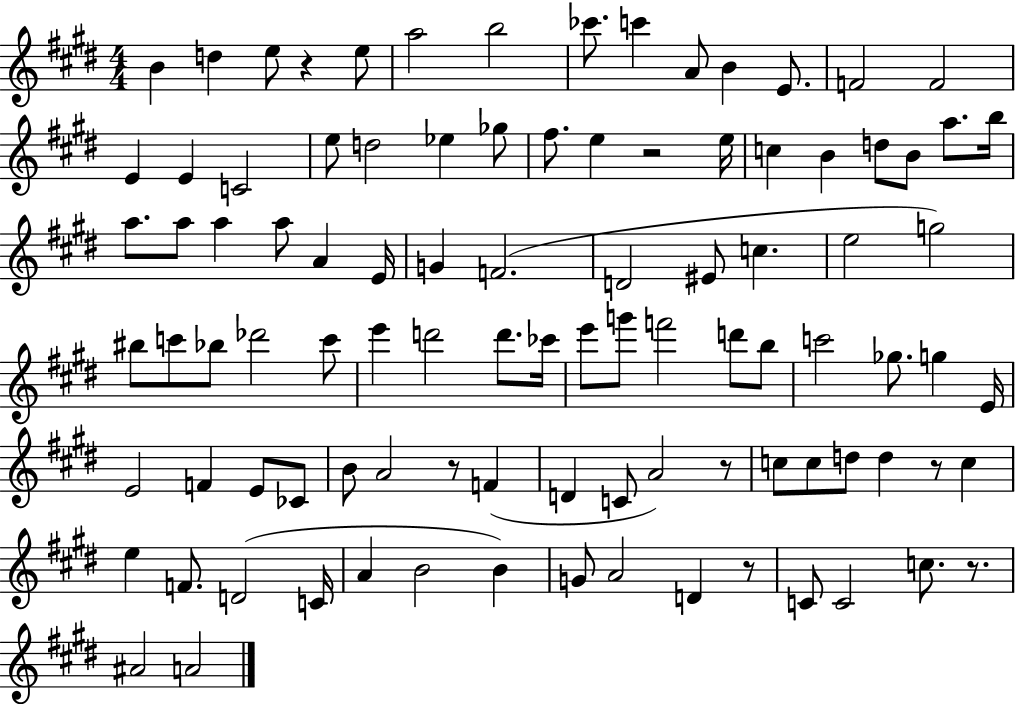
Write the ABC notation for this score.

X:1
T:
M:4/4
L:1/8
K:E
B2 =d2 e z2 e | a4 b4 | _c'3/2 =c'2 A B2 E3/2 | =F4 =F4 |
E2 E2 =C4 | e =d4 _e2 _g | f3/2 e2 z4 e/2 | =c2 B2 =d B a3/2 b/2 |
a3/2 a a2 a A2 E/2 | =G2 (=F6 | =D4 ^E =c3 | e4 =g4) |
^b =c' _b _d'4 =c' | e'2 =d'4 =d'3/2 _c'/2 | e' =g' =f'4 =d' b | =c'4 _g3/2 =g2 E/2 |
E4 =F2 E _C | B A4 z (=F2 | =D2 =C A4) z | =c =c =d =d2 z =c2 |
e2 =F3/2 (=D4 =C/2 | A2 B4 B2) | =G A4 =D2 z | =C =C4 =c3/2 z3/2 |
^A4 =A4 |]